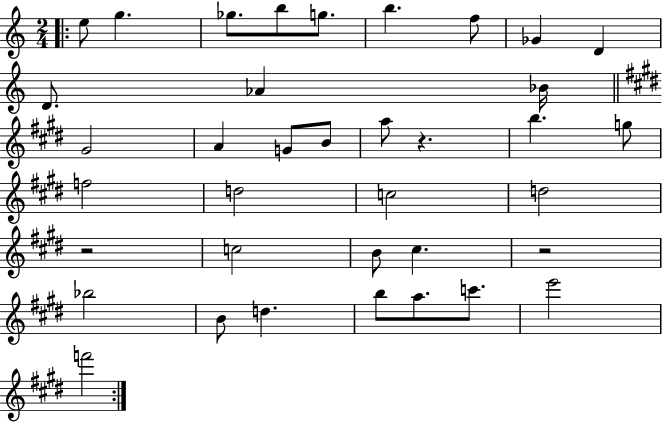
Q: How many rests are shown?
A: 3